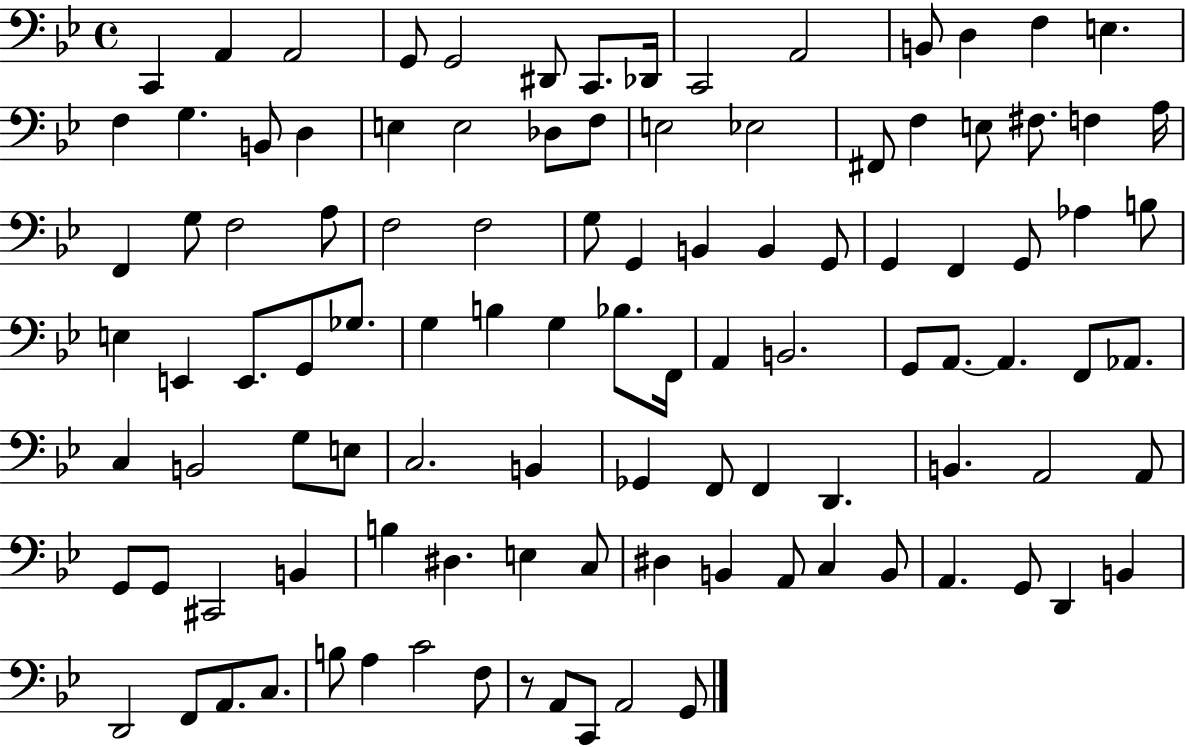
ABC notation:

X:1
T:
M:C
L:1/8
K:Bb clef=bass
C,,2 A,,2 A,,4 | G,, G,,4 ^D,, C,,3/2 _D,,/2 | C,,4 A,,4 | =B,, D,2 F,2 =E,3 |
F,2 G,3 =B,, D,2 | =E,2 =E,4 _D, F, | =E,4 _E,4 | ^F,, =F,2 =E, ^F,3/2 =F,2 A,/2 |
F,,2 G, F,4 A, | F,4 F,4 | G, G,,2 =B,,2 =B,,2 G,, | G,,2 F,,2 G,, _A,2 =B, |
=E,2 =E,,2 =E,,3/2 G,, _G,3/2 | G,2 =B,2 G,2 _B,3/2 F,,/2 | A,,2 =B,,6 | G,, A,,3/2- A,,3 F,, _A,,3/2 |
C,2 =B,,4 G, =E, | C,6 =B,,2 | _G,,2 F,, F,,2 D,,3 | =B,,3 A,,4 A,, |
G,, G,, ^C,,4 =B,,2 | =B,2 ^D,3 =E,2 C, | ^D,2 =B,,2 A,, C,2 =B,, | A,,3 G,, D,,2 =B,,2 |
D,,4 F,, A,,3/2 C,3/2 | =B, A,2 C4 F, | z A,, C,, A,,4 G,, |]